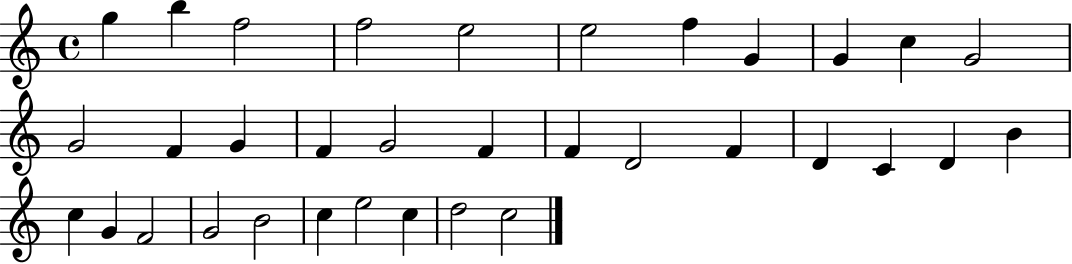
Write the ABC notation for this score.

X:1
T:
M:C
L:1/8
K:C
g2 b2 f4 | f4 e4 | e4 f2 G2 | G2 c2 G4 |
G4 F2 G2 | F2 G4 F2 | F2 D4 F2 | D2 C2 D2 B2 |
c2 G2 F4 | G4 B4 | c2 e4 c2 | d4 c4 |]